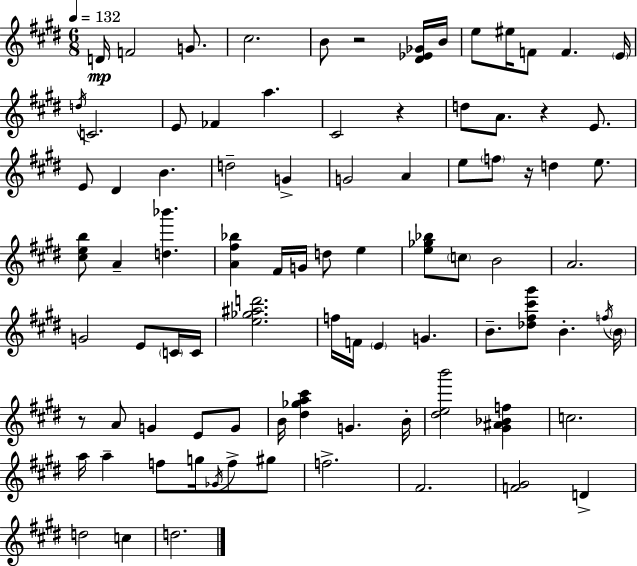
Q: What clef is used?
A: treble